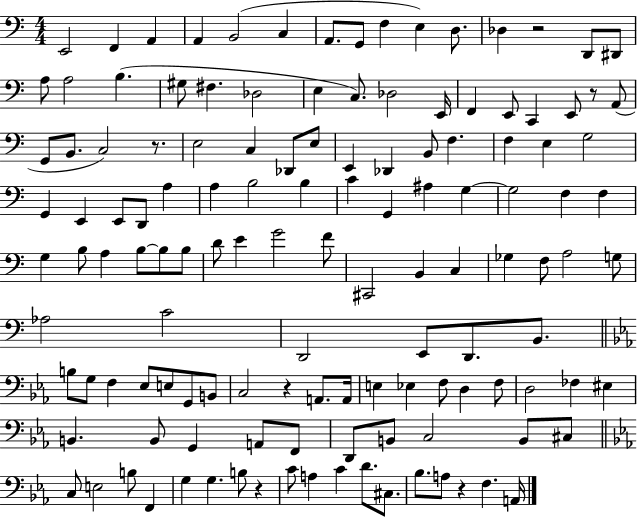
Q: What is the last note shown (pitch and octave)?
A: A2